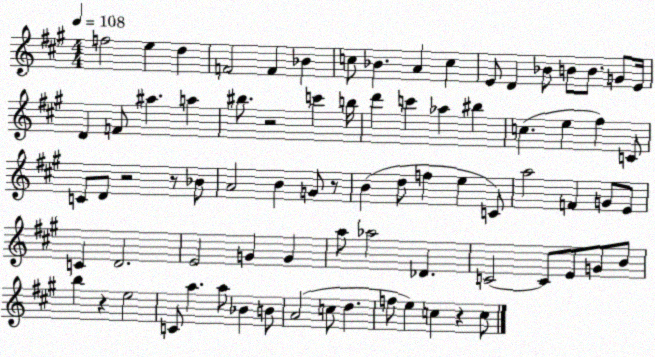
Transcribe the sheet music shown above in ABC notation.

X:1
T:
M:4/4
L:1/8
Q:1/4=108
K:A
=f4 e2 d2 | =F4 =F2 _B2 | =c _B3 A2 =c2 | E D2 _B =B =B3/2 =G E/2 |
D2 =F ^a3 =a2 | ^b3/2 z4 =c'2 =b/2 | d'2 =c'2 _a2 ^b2 | (=c3 e2 f2) =C |
=C D z4 z _B | A4 B2 =G z | (B2 d =f2 e2 =C) | a4 =F2 =G E |
=C2 D6 | E4 =G2 =G2 | a _a4 _D3 | =C4- =C E =G B |
b2 z2 e4 | =C a3 a _B2 =B | (A4 =c d3 | =f e2) =c2 z2 =c |]